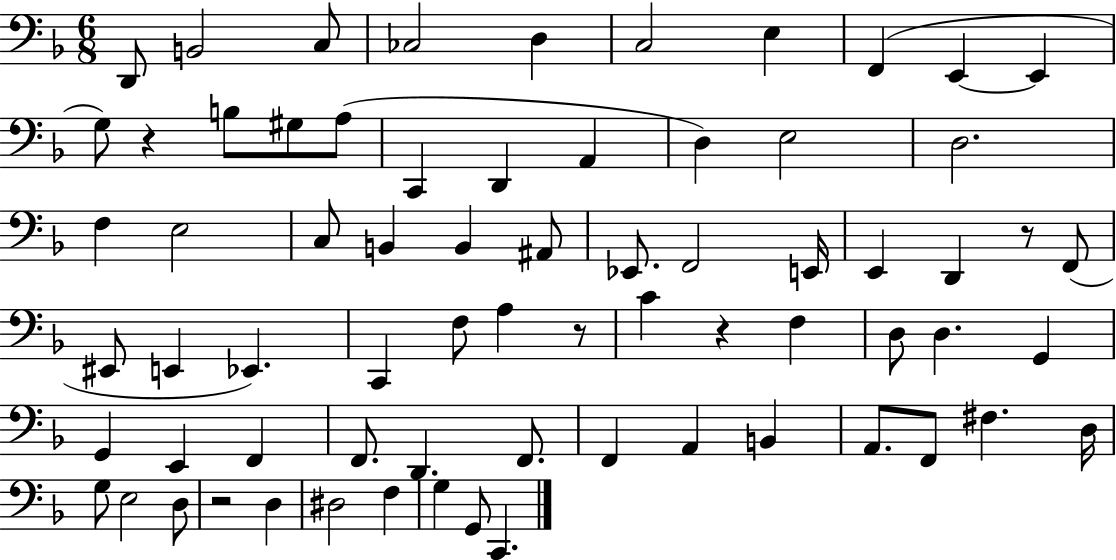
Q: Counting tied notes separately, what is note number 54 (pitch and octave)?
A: F2